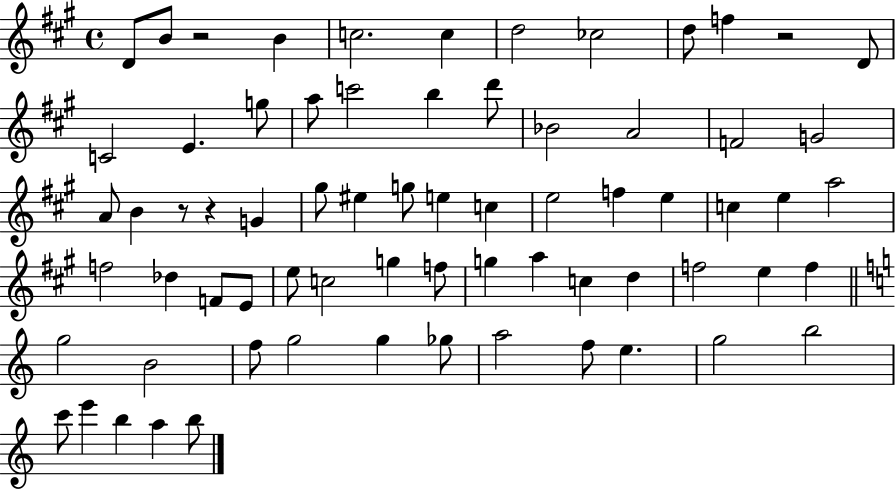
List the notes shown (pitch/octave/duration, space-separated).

D4/e B4/e R/h B4/q C5/h. C5/q D5/h Cb5/h D5/e F5/q R/h D4/e C4/h E4/q. G5/e A5/e C6/h B5/q D6/e Bb4/h A4/h F4/h G4/h A4/e B4/q R/e R/q G4/q G#5/e E#5/q G5/e E5/q C5/q E5/h F5/q E5/q C5/q E5/q A5/h F5/h Db5/q F4/e E4/e E5/e C5/h G5/q F5/e G5/q A5/q C5/q D5/q F5/h E5/q F5/q G5/h B4/h F5/e G5/h G5/q Gb5/e A5/h F5/e E5/q. G5/h B5/h C6/e E6/q B5/q A5/q B5/e